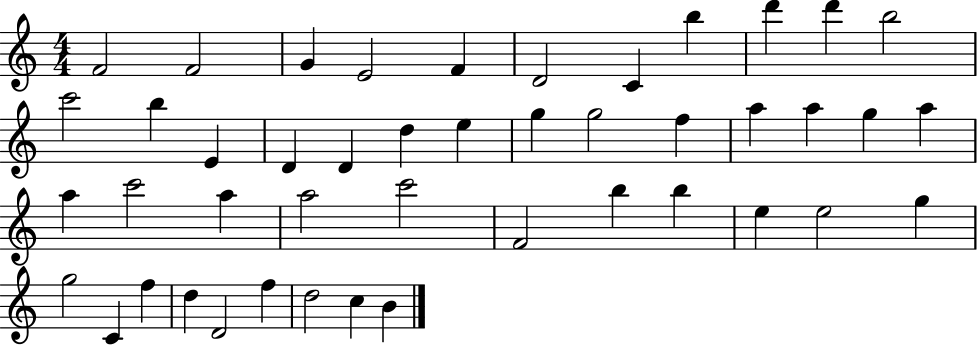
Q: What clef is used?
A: treble